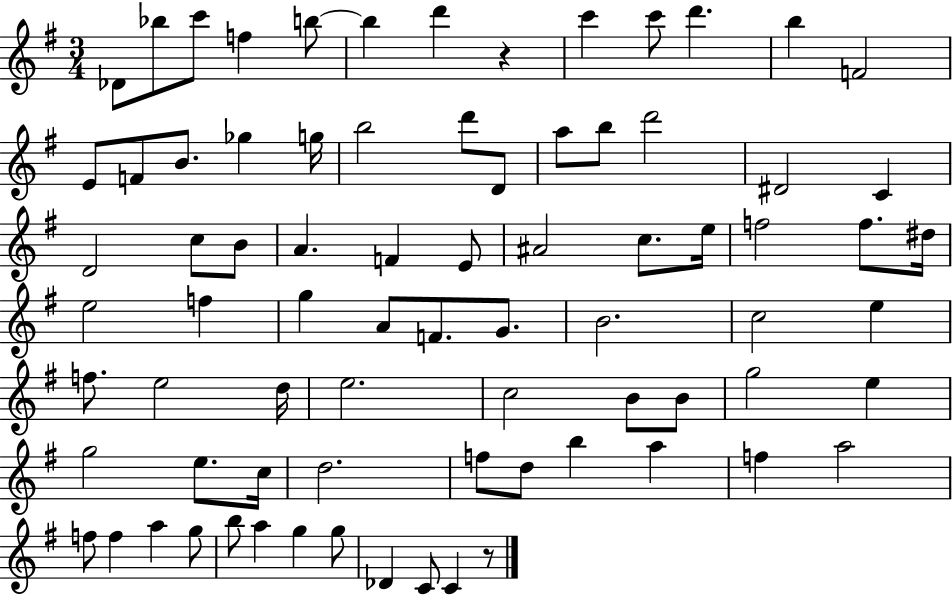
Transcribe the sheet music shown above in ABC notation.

X:1
T:
M:3/4
L:1/8
K:G
_D _b c' =f2 =b- | b2 d'2 z2 | c'2 c' d'3 | b2 =F4 |
E =F B3/2 _g2 =g/2 | b4 d' D | a b d'4 | ^D4 C2 |
D4 c B | A3 =F2 E | ^A4 c3/2 e/2 | =f4 =f3/2 ^d/2 |
e4 =f2 | g2 A =F3/2 G3/2 | B6 | c4 e2 |
=f3/2 e4 d/2 | e6 | c4 B B | g4 e2 |
g4 e3/2 c/2 | d6 | =f d b2 a2 | =f2 a4 |
=f =f2 a2 g | b a2 g2 g | _D2 C C2 z |]